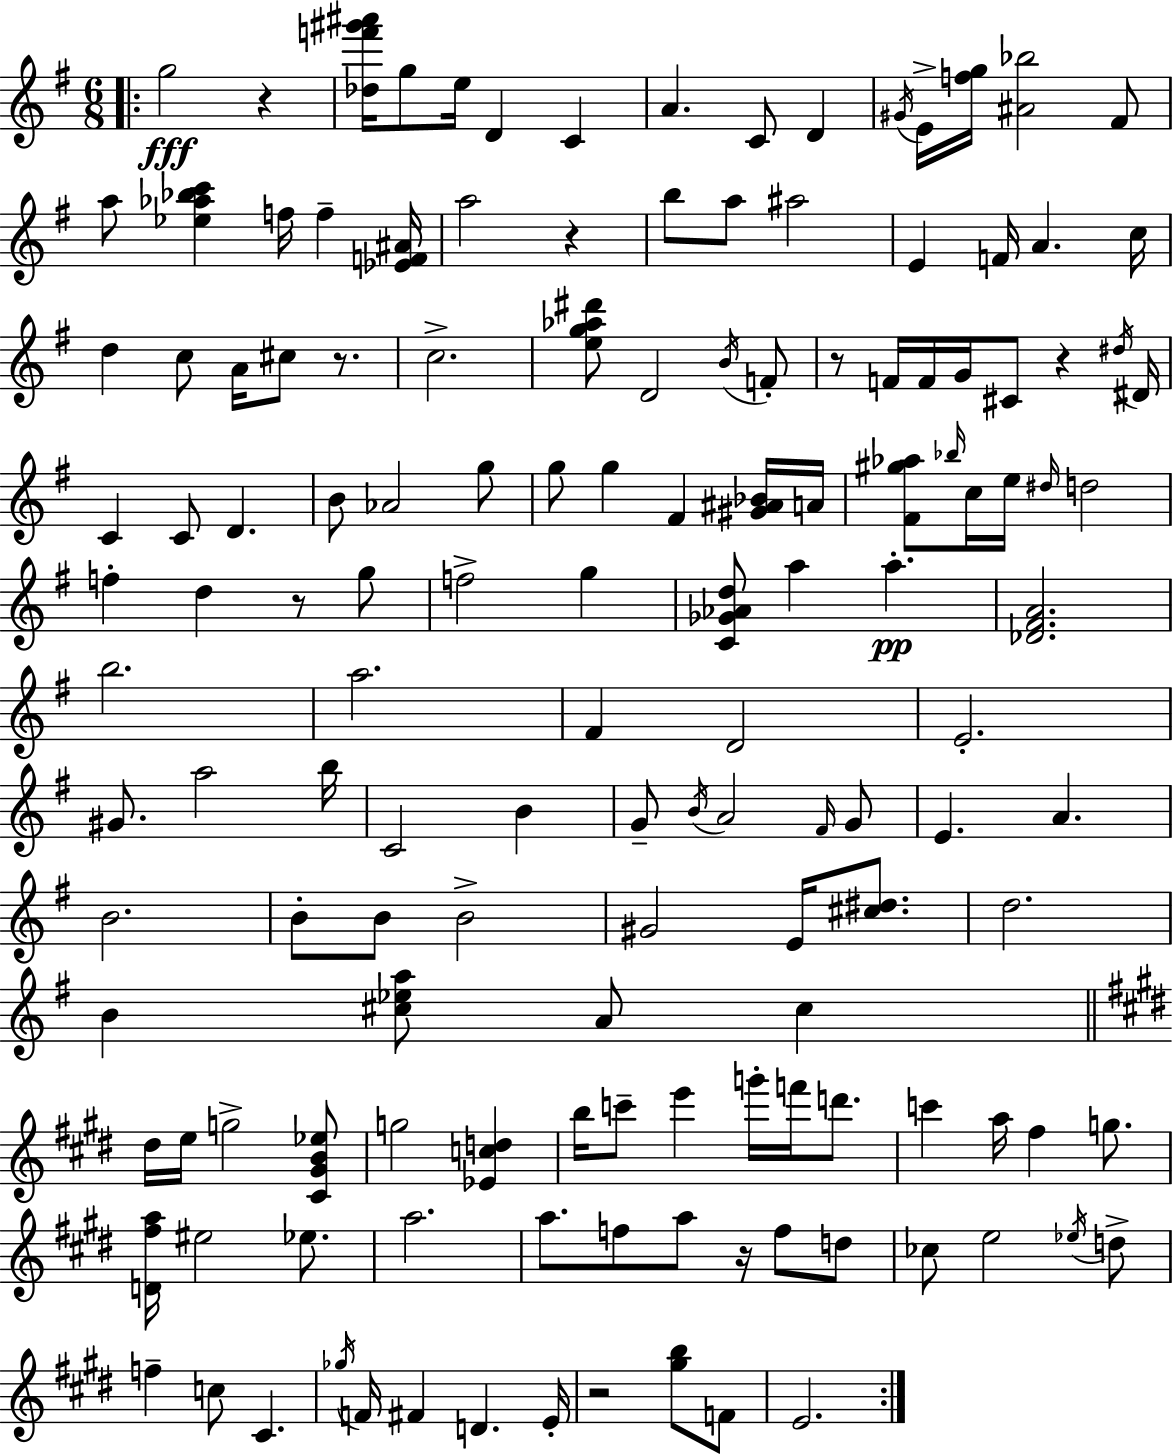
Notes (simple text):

G5/h R/q [Db5,F6,G#6,A#6]/s G5/e E5/s D4/q C4/q A4/q. C4/e D4/q {G#4/s} E4/s [F5,G5]/s [A#4,Bb5]/h F#4/e A5/e [Eb5,Ab5,Bb5,C6]/q F5/s F5/q [Eb4,F4,A#4]/s A5/h R/q B5/e A5/e A#5/h E4/q F4/s A4/q. C5/s D5/q C5/e A4/s C#5/e R/e. C5/h. [E5,G5,Ab5,D#6]/e D4/h {B4/s} F4/e R/e F4/s F4/s G4/s C#4/e R/q {D#5/s} D#4/s C4/q C4/e D4/q. B4/e Ab4/h G5/e G5/e G5/q F#4/q [G#4,A#4,Bb4]/s A4/s [F#4,G#5,Ab5]/e {Bb5/s} C5/s E5/s {D#5/s} D5/h F5/q D5/q R/e G5/e F5/h G5/q [C4,Gb4,Ab4,D5]/e A5/q A5/q. [Db4,F#4,A4]/h. B5/h. A5/h. F#4/q D4/h E4/h. G#4/e. A5/h B5/s C4/h B4/q G4/e {B4/s} A4/h {F#4/s} G4/e E4/q. A4/q. B4/h. B4/e B4/e B4/h G#4/h E4/s [C#5,D#5]/e. D5/h. B4/q [C#5,Eb5,A5]/e A4/e C#5/q D#5/s E5/s G5/h [C#4,G#4,B4,Eb5]/e G5/h [Eb4,C5,D5]/q B5/s C6/e E6/q G6/s F6/s D6/e. C6/q A5/s F#5/q G5/e. [D4,F#5,A5]/s E#5/h Eb5/e. A5/h. A5/e. F5/e A5/e R/s F5/e D5/e Cb5/e E5/h {Eb5/s} D5/e F5/q C5/e C#4/q. {Gb5/s} F4/s F#4/q D4/q. E4/s R/h [G#5,B5]/e F4/e E4/h.